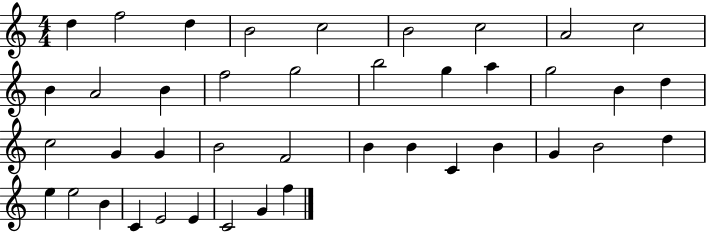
D5/q F5/h D5/q B4/h C5/h B4/h C5/h A4/h C5/h B4/q A4/h B4/q F5/h G5/h B5/h G5/q A5/q G5/h B4/q D5/q C5/h G4/q G4/q B4/h F4/h B4/q B4/q C4/q B4/q G4/q B4/h D5/q E5/q E5/h B4/q C4/q E4/h E4/q C4/h G4/q F5/q